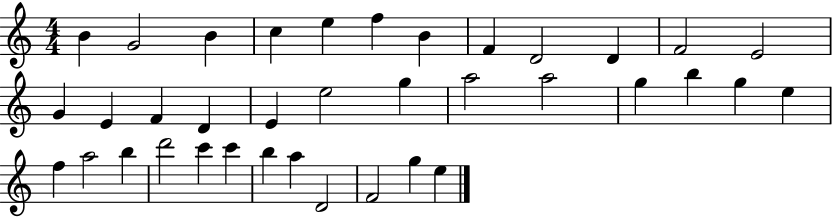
X:1
T:
M:4/4
L:1/8
K:C
B2 G4 B2 | c2 e2 f2 B2 | F2 D4 D2 | F4 E4 |
G2 E2 F2 D2 | E2 e4 g2 | a4 a4 | g2 b2 g2 e2 |
f2 a4 b2 | d'4 c'2 c'2 | b2 a2 D4 | F4 g2 e2 |]